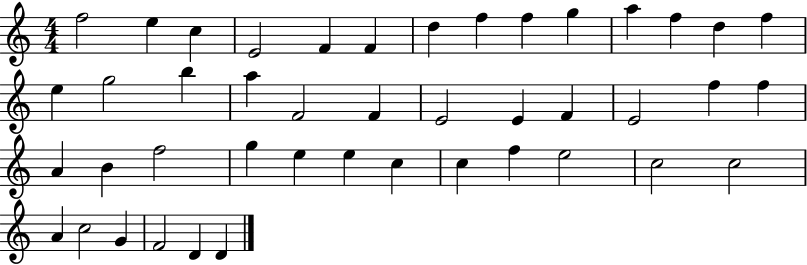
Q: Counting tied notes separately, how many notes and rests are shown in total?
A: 44